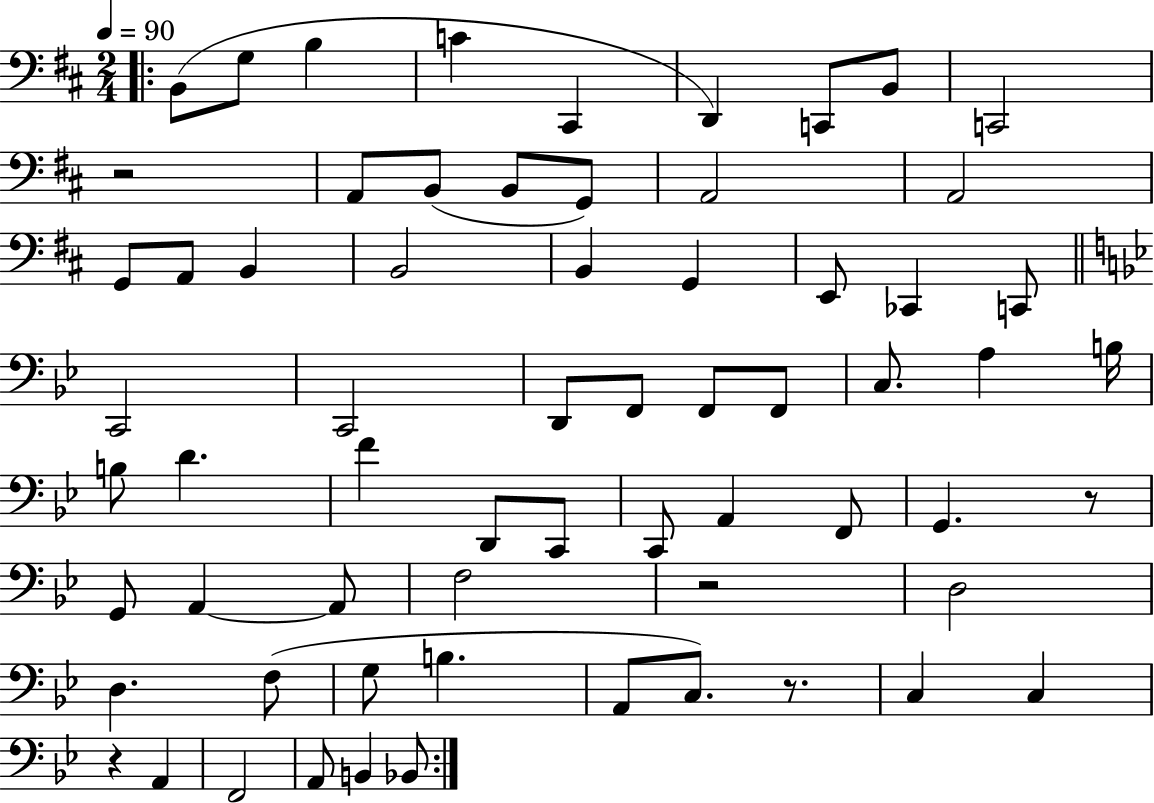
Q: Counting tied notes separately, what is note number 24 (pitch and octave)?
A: C2